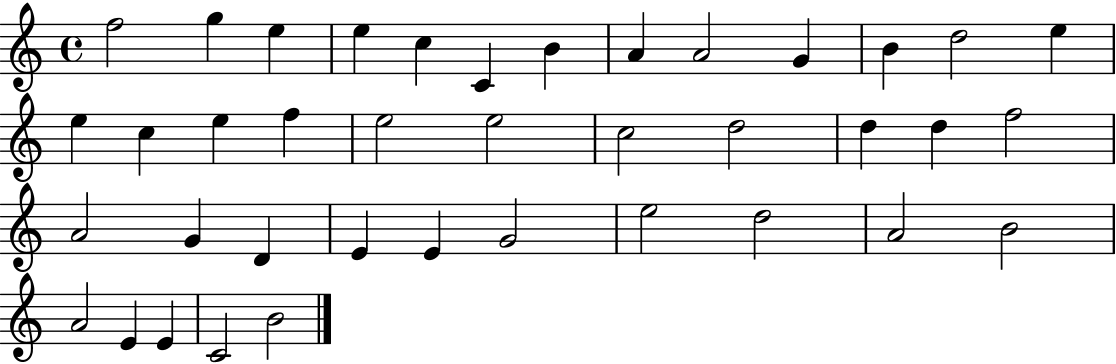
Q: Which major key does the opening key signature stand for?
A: C major